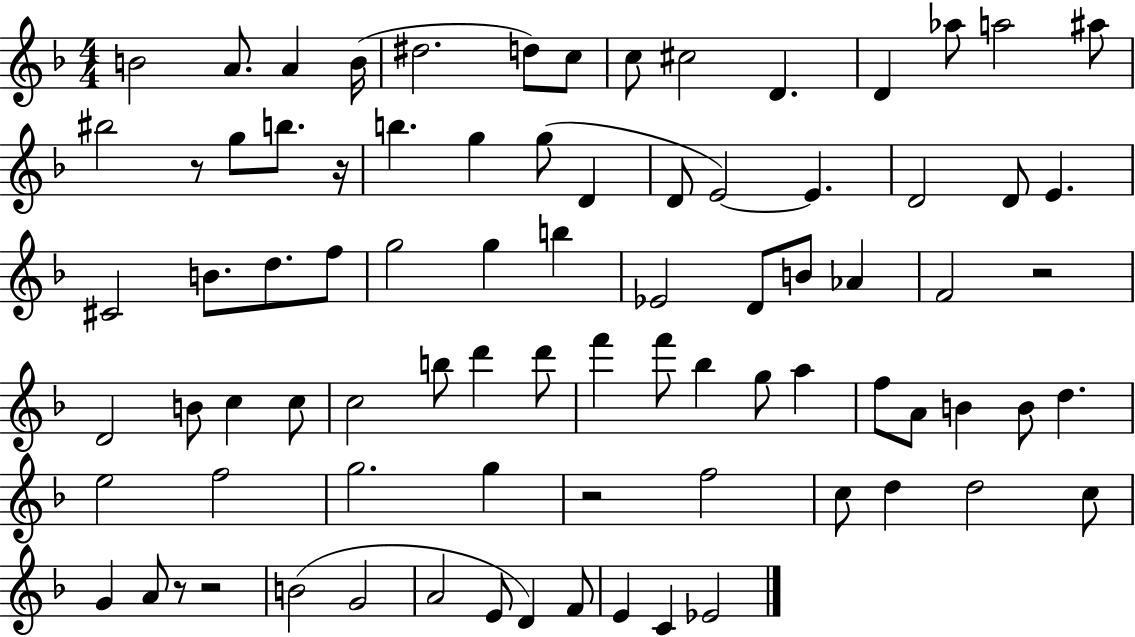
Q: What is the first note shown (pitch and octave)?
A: B4